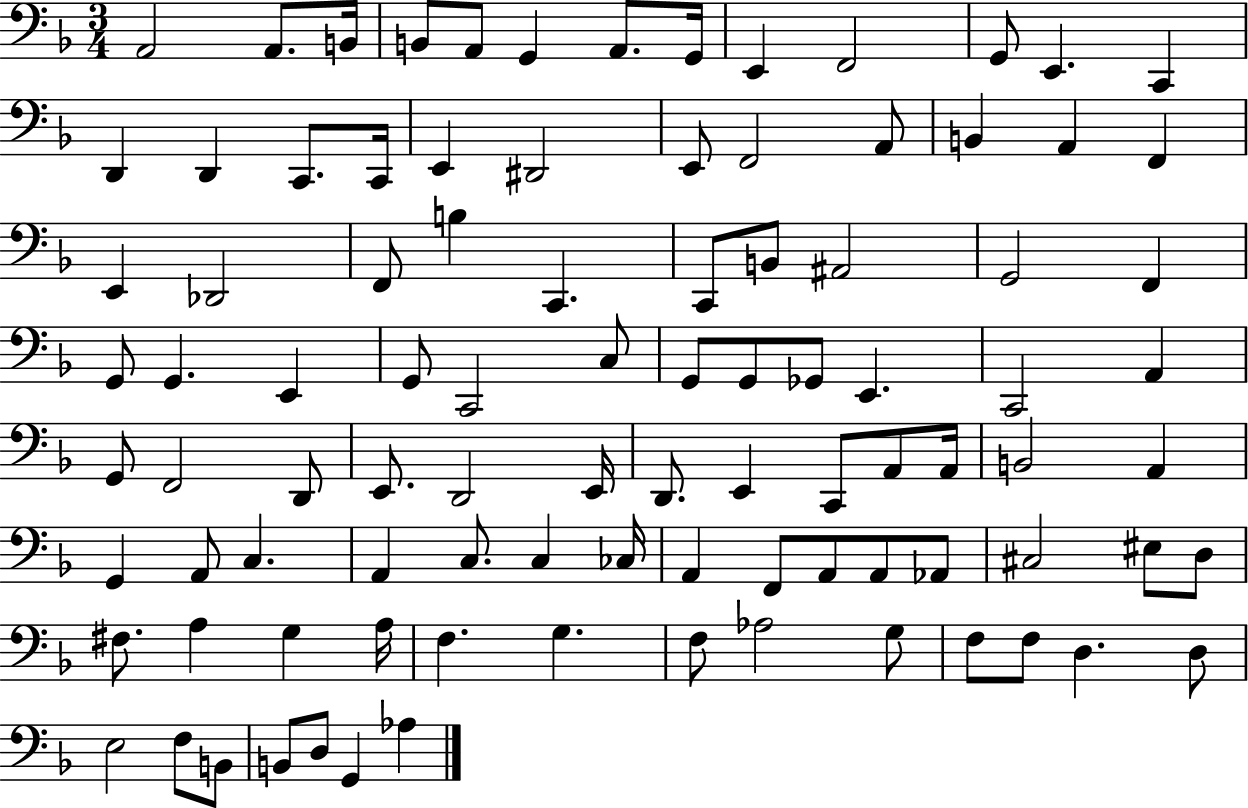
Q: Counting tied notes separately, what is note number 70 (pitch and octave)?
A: A2